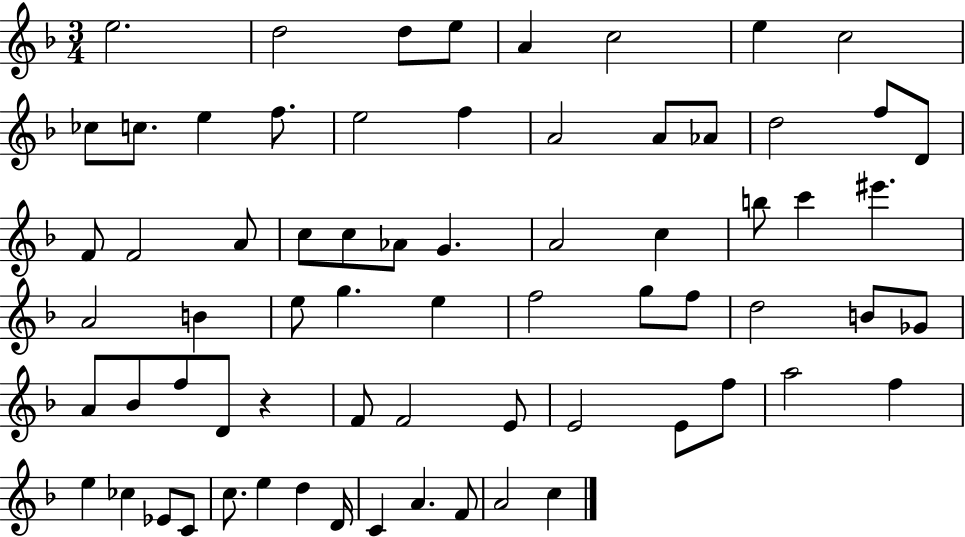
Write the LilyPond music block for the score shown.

{
  \clef treble
  \numericTimeSignature
  \time 3/4
  \key f \major
  e''2. | d''2 d''8 e''8 | a'4 c''2 | e''4 c''2 | \break ces''8 c''8. e''4 f''8. | e''2 f''4 | a'2 a'8 aes'8 | d''2 f''8 d'8 | \break f'8 f'2 a'8 | c''8 c''8 aes'8 g'4. | a'2 c''4 | b''8 c'''4 eis'''4. | \break a'2 b'4 | e''8 g''4. e''4 | f''2 g''8 f''8 | d''2 b'8 ges'8 | \break a'8 bes'8 f''8 d'8 r4 | f'8 f'2 e'8 | e'2 e'8 f''8 | a''2 f''4 | \break e''4 ces''4 ees'8 c'8 | c''8. e''4 d''4 d'16 | c'4 a'4. f'8 | a'2 c''4 | \break \bar "|."
}